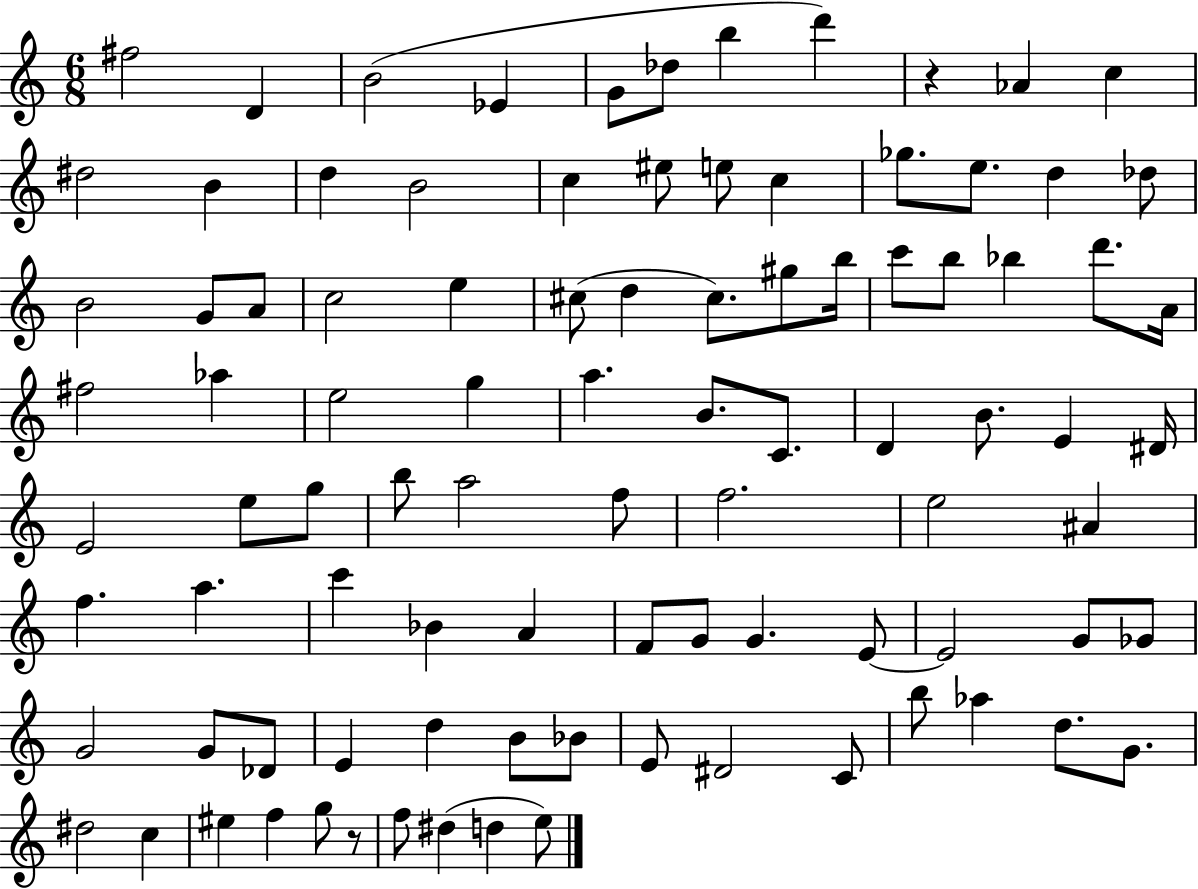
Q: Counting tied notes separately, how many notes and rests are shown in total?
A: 94